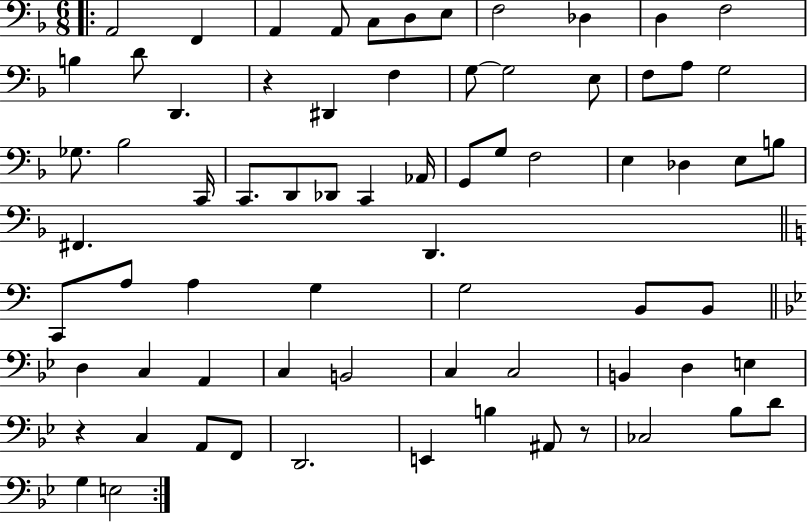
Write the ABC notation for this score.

X:1
T:
M:6/8
L:1/8
K:F clef=bass
|: A,,4 F,,2 | A,,2 A,, C, D, E, | F,4 _D,2 | D,2 F,4 |
=B,2 D D,,3 | z2 ^D,,2 F,2 | G,- G,4 E, | F, A, G,4 |
_G,3/2 B,4 C,,/2 | C,,3/2 D,, _D,, C,,2 _A,,/2 | G,, G, F,4 | E,2 _D,2 E, =B, |
^F,,3 D,,3 ||
K:C clef=bass
C,, A, A,2 G,2 | G,4 B,, B,, ||
K:Bb clef=bass
D,2 C,2 A,,2 | C,2 =B,,4 | C,2 C,4 | =B,,2 D,2 =E,2 |
z2 C,2 A,, F,, | D,,6 | =E,,2 =B,2 ^A,, z | _C,4 B, D |
G,2 =E,4 :|